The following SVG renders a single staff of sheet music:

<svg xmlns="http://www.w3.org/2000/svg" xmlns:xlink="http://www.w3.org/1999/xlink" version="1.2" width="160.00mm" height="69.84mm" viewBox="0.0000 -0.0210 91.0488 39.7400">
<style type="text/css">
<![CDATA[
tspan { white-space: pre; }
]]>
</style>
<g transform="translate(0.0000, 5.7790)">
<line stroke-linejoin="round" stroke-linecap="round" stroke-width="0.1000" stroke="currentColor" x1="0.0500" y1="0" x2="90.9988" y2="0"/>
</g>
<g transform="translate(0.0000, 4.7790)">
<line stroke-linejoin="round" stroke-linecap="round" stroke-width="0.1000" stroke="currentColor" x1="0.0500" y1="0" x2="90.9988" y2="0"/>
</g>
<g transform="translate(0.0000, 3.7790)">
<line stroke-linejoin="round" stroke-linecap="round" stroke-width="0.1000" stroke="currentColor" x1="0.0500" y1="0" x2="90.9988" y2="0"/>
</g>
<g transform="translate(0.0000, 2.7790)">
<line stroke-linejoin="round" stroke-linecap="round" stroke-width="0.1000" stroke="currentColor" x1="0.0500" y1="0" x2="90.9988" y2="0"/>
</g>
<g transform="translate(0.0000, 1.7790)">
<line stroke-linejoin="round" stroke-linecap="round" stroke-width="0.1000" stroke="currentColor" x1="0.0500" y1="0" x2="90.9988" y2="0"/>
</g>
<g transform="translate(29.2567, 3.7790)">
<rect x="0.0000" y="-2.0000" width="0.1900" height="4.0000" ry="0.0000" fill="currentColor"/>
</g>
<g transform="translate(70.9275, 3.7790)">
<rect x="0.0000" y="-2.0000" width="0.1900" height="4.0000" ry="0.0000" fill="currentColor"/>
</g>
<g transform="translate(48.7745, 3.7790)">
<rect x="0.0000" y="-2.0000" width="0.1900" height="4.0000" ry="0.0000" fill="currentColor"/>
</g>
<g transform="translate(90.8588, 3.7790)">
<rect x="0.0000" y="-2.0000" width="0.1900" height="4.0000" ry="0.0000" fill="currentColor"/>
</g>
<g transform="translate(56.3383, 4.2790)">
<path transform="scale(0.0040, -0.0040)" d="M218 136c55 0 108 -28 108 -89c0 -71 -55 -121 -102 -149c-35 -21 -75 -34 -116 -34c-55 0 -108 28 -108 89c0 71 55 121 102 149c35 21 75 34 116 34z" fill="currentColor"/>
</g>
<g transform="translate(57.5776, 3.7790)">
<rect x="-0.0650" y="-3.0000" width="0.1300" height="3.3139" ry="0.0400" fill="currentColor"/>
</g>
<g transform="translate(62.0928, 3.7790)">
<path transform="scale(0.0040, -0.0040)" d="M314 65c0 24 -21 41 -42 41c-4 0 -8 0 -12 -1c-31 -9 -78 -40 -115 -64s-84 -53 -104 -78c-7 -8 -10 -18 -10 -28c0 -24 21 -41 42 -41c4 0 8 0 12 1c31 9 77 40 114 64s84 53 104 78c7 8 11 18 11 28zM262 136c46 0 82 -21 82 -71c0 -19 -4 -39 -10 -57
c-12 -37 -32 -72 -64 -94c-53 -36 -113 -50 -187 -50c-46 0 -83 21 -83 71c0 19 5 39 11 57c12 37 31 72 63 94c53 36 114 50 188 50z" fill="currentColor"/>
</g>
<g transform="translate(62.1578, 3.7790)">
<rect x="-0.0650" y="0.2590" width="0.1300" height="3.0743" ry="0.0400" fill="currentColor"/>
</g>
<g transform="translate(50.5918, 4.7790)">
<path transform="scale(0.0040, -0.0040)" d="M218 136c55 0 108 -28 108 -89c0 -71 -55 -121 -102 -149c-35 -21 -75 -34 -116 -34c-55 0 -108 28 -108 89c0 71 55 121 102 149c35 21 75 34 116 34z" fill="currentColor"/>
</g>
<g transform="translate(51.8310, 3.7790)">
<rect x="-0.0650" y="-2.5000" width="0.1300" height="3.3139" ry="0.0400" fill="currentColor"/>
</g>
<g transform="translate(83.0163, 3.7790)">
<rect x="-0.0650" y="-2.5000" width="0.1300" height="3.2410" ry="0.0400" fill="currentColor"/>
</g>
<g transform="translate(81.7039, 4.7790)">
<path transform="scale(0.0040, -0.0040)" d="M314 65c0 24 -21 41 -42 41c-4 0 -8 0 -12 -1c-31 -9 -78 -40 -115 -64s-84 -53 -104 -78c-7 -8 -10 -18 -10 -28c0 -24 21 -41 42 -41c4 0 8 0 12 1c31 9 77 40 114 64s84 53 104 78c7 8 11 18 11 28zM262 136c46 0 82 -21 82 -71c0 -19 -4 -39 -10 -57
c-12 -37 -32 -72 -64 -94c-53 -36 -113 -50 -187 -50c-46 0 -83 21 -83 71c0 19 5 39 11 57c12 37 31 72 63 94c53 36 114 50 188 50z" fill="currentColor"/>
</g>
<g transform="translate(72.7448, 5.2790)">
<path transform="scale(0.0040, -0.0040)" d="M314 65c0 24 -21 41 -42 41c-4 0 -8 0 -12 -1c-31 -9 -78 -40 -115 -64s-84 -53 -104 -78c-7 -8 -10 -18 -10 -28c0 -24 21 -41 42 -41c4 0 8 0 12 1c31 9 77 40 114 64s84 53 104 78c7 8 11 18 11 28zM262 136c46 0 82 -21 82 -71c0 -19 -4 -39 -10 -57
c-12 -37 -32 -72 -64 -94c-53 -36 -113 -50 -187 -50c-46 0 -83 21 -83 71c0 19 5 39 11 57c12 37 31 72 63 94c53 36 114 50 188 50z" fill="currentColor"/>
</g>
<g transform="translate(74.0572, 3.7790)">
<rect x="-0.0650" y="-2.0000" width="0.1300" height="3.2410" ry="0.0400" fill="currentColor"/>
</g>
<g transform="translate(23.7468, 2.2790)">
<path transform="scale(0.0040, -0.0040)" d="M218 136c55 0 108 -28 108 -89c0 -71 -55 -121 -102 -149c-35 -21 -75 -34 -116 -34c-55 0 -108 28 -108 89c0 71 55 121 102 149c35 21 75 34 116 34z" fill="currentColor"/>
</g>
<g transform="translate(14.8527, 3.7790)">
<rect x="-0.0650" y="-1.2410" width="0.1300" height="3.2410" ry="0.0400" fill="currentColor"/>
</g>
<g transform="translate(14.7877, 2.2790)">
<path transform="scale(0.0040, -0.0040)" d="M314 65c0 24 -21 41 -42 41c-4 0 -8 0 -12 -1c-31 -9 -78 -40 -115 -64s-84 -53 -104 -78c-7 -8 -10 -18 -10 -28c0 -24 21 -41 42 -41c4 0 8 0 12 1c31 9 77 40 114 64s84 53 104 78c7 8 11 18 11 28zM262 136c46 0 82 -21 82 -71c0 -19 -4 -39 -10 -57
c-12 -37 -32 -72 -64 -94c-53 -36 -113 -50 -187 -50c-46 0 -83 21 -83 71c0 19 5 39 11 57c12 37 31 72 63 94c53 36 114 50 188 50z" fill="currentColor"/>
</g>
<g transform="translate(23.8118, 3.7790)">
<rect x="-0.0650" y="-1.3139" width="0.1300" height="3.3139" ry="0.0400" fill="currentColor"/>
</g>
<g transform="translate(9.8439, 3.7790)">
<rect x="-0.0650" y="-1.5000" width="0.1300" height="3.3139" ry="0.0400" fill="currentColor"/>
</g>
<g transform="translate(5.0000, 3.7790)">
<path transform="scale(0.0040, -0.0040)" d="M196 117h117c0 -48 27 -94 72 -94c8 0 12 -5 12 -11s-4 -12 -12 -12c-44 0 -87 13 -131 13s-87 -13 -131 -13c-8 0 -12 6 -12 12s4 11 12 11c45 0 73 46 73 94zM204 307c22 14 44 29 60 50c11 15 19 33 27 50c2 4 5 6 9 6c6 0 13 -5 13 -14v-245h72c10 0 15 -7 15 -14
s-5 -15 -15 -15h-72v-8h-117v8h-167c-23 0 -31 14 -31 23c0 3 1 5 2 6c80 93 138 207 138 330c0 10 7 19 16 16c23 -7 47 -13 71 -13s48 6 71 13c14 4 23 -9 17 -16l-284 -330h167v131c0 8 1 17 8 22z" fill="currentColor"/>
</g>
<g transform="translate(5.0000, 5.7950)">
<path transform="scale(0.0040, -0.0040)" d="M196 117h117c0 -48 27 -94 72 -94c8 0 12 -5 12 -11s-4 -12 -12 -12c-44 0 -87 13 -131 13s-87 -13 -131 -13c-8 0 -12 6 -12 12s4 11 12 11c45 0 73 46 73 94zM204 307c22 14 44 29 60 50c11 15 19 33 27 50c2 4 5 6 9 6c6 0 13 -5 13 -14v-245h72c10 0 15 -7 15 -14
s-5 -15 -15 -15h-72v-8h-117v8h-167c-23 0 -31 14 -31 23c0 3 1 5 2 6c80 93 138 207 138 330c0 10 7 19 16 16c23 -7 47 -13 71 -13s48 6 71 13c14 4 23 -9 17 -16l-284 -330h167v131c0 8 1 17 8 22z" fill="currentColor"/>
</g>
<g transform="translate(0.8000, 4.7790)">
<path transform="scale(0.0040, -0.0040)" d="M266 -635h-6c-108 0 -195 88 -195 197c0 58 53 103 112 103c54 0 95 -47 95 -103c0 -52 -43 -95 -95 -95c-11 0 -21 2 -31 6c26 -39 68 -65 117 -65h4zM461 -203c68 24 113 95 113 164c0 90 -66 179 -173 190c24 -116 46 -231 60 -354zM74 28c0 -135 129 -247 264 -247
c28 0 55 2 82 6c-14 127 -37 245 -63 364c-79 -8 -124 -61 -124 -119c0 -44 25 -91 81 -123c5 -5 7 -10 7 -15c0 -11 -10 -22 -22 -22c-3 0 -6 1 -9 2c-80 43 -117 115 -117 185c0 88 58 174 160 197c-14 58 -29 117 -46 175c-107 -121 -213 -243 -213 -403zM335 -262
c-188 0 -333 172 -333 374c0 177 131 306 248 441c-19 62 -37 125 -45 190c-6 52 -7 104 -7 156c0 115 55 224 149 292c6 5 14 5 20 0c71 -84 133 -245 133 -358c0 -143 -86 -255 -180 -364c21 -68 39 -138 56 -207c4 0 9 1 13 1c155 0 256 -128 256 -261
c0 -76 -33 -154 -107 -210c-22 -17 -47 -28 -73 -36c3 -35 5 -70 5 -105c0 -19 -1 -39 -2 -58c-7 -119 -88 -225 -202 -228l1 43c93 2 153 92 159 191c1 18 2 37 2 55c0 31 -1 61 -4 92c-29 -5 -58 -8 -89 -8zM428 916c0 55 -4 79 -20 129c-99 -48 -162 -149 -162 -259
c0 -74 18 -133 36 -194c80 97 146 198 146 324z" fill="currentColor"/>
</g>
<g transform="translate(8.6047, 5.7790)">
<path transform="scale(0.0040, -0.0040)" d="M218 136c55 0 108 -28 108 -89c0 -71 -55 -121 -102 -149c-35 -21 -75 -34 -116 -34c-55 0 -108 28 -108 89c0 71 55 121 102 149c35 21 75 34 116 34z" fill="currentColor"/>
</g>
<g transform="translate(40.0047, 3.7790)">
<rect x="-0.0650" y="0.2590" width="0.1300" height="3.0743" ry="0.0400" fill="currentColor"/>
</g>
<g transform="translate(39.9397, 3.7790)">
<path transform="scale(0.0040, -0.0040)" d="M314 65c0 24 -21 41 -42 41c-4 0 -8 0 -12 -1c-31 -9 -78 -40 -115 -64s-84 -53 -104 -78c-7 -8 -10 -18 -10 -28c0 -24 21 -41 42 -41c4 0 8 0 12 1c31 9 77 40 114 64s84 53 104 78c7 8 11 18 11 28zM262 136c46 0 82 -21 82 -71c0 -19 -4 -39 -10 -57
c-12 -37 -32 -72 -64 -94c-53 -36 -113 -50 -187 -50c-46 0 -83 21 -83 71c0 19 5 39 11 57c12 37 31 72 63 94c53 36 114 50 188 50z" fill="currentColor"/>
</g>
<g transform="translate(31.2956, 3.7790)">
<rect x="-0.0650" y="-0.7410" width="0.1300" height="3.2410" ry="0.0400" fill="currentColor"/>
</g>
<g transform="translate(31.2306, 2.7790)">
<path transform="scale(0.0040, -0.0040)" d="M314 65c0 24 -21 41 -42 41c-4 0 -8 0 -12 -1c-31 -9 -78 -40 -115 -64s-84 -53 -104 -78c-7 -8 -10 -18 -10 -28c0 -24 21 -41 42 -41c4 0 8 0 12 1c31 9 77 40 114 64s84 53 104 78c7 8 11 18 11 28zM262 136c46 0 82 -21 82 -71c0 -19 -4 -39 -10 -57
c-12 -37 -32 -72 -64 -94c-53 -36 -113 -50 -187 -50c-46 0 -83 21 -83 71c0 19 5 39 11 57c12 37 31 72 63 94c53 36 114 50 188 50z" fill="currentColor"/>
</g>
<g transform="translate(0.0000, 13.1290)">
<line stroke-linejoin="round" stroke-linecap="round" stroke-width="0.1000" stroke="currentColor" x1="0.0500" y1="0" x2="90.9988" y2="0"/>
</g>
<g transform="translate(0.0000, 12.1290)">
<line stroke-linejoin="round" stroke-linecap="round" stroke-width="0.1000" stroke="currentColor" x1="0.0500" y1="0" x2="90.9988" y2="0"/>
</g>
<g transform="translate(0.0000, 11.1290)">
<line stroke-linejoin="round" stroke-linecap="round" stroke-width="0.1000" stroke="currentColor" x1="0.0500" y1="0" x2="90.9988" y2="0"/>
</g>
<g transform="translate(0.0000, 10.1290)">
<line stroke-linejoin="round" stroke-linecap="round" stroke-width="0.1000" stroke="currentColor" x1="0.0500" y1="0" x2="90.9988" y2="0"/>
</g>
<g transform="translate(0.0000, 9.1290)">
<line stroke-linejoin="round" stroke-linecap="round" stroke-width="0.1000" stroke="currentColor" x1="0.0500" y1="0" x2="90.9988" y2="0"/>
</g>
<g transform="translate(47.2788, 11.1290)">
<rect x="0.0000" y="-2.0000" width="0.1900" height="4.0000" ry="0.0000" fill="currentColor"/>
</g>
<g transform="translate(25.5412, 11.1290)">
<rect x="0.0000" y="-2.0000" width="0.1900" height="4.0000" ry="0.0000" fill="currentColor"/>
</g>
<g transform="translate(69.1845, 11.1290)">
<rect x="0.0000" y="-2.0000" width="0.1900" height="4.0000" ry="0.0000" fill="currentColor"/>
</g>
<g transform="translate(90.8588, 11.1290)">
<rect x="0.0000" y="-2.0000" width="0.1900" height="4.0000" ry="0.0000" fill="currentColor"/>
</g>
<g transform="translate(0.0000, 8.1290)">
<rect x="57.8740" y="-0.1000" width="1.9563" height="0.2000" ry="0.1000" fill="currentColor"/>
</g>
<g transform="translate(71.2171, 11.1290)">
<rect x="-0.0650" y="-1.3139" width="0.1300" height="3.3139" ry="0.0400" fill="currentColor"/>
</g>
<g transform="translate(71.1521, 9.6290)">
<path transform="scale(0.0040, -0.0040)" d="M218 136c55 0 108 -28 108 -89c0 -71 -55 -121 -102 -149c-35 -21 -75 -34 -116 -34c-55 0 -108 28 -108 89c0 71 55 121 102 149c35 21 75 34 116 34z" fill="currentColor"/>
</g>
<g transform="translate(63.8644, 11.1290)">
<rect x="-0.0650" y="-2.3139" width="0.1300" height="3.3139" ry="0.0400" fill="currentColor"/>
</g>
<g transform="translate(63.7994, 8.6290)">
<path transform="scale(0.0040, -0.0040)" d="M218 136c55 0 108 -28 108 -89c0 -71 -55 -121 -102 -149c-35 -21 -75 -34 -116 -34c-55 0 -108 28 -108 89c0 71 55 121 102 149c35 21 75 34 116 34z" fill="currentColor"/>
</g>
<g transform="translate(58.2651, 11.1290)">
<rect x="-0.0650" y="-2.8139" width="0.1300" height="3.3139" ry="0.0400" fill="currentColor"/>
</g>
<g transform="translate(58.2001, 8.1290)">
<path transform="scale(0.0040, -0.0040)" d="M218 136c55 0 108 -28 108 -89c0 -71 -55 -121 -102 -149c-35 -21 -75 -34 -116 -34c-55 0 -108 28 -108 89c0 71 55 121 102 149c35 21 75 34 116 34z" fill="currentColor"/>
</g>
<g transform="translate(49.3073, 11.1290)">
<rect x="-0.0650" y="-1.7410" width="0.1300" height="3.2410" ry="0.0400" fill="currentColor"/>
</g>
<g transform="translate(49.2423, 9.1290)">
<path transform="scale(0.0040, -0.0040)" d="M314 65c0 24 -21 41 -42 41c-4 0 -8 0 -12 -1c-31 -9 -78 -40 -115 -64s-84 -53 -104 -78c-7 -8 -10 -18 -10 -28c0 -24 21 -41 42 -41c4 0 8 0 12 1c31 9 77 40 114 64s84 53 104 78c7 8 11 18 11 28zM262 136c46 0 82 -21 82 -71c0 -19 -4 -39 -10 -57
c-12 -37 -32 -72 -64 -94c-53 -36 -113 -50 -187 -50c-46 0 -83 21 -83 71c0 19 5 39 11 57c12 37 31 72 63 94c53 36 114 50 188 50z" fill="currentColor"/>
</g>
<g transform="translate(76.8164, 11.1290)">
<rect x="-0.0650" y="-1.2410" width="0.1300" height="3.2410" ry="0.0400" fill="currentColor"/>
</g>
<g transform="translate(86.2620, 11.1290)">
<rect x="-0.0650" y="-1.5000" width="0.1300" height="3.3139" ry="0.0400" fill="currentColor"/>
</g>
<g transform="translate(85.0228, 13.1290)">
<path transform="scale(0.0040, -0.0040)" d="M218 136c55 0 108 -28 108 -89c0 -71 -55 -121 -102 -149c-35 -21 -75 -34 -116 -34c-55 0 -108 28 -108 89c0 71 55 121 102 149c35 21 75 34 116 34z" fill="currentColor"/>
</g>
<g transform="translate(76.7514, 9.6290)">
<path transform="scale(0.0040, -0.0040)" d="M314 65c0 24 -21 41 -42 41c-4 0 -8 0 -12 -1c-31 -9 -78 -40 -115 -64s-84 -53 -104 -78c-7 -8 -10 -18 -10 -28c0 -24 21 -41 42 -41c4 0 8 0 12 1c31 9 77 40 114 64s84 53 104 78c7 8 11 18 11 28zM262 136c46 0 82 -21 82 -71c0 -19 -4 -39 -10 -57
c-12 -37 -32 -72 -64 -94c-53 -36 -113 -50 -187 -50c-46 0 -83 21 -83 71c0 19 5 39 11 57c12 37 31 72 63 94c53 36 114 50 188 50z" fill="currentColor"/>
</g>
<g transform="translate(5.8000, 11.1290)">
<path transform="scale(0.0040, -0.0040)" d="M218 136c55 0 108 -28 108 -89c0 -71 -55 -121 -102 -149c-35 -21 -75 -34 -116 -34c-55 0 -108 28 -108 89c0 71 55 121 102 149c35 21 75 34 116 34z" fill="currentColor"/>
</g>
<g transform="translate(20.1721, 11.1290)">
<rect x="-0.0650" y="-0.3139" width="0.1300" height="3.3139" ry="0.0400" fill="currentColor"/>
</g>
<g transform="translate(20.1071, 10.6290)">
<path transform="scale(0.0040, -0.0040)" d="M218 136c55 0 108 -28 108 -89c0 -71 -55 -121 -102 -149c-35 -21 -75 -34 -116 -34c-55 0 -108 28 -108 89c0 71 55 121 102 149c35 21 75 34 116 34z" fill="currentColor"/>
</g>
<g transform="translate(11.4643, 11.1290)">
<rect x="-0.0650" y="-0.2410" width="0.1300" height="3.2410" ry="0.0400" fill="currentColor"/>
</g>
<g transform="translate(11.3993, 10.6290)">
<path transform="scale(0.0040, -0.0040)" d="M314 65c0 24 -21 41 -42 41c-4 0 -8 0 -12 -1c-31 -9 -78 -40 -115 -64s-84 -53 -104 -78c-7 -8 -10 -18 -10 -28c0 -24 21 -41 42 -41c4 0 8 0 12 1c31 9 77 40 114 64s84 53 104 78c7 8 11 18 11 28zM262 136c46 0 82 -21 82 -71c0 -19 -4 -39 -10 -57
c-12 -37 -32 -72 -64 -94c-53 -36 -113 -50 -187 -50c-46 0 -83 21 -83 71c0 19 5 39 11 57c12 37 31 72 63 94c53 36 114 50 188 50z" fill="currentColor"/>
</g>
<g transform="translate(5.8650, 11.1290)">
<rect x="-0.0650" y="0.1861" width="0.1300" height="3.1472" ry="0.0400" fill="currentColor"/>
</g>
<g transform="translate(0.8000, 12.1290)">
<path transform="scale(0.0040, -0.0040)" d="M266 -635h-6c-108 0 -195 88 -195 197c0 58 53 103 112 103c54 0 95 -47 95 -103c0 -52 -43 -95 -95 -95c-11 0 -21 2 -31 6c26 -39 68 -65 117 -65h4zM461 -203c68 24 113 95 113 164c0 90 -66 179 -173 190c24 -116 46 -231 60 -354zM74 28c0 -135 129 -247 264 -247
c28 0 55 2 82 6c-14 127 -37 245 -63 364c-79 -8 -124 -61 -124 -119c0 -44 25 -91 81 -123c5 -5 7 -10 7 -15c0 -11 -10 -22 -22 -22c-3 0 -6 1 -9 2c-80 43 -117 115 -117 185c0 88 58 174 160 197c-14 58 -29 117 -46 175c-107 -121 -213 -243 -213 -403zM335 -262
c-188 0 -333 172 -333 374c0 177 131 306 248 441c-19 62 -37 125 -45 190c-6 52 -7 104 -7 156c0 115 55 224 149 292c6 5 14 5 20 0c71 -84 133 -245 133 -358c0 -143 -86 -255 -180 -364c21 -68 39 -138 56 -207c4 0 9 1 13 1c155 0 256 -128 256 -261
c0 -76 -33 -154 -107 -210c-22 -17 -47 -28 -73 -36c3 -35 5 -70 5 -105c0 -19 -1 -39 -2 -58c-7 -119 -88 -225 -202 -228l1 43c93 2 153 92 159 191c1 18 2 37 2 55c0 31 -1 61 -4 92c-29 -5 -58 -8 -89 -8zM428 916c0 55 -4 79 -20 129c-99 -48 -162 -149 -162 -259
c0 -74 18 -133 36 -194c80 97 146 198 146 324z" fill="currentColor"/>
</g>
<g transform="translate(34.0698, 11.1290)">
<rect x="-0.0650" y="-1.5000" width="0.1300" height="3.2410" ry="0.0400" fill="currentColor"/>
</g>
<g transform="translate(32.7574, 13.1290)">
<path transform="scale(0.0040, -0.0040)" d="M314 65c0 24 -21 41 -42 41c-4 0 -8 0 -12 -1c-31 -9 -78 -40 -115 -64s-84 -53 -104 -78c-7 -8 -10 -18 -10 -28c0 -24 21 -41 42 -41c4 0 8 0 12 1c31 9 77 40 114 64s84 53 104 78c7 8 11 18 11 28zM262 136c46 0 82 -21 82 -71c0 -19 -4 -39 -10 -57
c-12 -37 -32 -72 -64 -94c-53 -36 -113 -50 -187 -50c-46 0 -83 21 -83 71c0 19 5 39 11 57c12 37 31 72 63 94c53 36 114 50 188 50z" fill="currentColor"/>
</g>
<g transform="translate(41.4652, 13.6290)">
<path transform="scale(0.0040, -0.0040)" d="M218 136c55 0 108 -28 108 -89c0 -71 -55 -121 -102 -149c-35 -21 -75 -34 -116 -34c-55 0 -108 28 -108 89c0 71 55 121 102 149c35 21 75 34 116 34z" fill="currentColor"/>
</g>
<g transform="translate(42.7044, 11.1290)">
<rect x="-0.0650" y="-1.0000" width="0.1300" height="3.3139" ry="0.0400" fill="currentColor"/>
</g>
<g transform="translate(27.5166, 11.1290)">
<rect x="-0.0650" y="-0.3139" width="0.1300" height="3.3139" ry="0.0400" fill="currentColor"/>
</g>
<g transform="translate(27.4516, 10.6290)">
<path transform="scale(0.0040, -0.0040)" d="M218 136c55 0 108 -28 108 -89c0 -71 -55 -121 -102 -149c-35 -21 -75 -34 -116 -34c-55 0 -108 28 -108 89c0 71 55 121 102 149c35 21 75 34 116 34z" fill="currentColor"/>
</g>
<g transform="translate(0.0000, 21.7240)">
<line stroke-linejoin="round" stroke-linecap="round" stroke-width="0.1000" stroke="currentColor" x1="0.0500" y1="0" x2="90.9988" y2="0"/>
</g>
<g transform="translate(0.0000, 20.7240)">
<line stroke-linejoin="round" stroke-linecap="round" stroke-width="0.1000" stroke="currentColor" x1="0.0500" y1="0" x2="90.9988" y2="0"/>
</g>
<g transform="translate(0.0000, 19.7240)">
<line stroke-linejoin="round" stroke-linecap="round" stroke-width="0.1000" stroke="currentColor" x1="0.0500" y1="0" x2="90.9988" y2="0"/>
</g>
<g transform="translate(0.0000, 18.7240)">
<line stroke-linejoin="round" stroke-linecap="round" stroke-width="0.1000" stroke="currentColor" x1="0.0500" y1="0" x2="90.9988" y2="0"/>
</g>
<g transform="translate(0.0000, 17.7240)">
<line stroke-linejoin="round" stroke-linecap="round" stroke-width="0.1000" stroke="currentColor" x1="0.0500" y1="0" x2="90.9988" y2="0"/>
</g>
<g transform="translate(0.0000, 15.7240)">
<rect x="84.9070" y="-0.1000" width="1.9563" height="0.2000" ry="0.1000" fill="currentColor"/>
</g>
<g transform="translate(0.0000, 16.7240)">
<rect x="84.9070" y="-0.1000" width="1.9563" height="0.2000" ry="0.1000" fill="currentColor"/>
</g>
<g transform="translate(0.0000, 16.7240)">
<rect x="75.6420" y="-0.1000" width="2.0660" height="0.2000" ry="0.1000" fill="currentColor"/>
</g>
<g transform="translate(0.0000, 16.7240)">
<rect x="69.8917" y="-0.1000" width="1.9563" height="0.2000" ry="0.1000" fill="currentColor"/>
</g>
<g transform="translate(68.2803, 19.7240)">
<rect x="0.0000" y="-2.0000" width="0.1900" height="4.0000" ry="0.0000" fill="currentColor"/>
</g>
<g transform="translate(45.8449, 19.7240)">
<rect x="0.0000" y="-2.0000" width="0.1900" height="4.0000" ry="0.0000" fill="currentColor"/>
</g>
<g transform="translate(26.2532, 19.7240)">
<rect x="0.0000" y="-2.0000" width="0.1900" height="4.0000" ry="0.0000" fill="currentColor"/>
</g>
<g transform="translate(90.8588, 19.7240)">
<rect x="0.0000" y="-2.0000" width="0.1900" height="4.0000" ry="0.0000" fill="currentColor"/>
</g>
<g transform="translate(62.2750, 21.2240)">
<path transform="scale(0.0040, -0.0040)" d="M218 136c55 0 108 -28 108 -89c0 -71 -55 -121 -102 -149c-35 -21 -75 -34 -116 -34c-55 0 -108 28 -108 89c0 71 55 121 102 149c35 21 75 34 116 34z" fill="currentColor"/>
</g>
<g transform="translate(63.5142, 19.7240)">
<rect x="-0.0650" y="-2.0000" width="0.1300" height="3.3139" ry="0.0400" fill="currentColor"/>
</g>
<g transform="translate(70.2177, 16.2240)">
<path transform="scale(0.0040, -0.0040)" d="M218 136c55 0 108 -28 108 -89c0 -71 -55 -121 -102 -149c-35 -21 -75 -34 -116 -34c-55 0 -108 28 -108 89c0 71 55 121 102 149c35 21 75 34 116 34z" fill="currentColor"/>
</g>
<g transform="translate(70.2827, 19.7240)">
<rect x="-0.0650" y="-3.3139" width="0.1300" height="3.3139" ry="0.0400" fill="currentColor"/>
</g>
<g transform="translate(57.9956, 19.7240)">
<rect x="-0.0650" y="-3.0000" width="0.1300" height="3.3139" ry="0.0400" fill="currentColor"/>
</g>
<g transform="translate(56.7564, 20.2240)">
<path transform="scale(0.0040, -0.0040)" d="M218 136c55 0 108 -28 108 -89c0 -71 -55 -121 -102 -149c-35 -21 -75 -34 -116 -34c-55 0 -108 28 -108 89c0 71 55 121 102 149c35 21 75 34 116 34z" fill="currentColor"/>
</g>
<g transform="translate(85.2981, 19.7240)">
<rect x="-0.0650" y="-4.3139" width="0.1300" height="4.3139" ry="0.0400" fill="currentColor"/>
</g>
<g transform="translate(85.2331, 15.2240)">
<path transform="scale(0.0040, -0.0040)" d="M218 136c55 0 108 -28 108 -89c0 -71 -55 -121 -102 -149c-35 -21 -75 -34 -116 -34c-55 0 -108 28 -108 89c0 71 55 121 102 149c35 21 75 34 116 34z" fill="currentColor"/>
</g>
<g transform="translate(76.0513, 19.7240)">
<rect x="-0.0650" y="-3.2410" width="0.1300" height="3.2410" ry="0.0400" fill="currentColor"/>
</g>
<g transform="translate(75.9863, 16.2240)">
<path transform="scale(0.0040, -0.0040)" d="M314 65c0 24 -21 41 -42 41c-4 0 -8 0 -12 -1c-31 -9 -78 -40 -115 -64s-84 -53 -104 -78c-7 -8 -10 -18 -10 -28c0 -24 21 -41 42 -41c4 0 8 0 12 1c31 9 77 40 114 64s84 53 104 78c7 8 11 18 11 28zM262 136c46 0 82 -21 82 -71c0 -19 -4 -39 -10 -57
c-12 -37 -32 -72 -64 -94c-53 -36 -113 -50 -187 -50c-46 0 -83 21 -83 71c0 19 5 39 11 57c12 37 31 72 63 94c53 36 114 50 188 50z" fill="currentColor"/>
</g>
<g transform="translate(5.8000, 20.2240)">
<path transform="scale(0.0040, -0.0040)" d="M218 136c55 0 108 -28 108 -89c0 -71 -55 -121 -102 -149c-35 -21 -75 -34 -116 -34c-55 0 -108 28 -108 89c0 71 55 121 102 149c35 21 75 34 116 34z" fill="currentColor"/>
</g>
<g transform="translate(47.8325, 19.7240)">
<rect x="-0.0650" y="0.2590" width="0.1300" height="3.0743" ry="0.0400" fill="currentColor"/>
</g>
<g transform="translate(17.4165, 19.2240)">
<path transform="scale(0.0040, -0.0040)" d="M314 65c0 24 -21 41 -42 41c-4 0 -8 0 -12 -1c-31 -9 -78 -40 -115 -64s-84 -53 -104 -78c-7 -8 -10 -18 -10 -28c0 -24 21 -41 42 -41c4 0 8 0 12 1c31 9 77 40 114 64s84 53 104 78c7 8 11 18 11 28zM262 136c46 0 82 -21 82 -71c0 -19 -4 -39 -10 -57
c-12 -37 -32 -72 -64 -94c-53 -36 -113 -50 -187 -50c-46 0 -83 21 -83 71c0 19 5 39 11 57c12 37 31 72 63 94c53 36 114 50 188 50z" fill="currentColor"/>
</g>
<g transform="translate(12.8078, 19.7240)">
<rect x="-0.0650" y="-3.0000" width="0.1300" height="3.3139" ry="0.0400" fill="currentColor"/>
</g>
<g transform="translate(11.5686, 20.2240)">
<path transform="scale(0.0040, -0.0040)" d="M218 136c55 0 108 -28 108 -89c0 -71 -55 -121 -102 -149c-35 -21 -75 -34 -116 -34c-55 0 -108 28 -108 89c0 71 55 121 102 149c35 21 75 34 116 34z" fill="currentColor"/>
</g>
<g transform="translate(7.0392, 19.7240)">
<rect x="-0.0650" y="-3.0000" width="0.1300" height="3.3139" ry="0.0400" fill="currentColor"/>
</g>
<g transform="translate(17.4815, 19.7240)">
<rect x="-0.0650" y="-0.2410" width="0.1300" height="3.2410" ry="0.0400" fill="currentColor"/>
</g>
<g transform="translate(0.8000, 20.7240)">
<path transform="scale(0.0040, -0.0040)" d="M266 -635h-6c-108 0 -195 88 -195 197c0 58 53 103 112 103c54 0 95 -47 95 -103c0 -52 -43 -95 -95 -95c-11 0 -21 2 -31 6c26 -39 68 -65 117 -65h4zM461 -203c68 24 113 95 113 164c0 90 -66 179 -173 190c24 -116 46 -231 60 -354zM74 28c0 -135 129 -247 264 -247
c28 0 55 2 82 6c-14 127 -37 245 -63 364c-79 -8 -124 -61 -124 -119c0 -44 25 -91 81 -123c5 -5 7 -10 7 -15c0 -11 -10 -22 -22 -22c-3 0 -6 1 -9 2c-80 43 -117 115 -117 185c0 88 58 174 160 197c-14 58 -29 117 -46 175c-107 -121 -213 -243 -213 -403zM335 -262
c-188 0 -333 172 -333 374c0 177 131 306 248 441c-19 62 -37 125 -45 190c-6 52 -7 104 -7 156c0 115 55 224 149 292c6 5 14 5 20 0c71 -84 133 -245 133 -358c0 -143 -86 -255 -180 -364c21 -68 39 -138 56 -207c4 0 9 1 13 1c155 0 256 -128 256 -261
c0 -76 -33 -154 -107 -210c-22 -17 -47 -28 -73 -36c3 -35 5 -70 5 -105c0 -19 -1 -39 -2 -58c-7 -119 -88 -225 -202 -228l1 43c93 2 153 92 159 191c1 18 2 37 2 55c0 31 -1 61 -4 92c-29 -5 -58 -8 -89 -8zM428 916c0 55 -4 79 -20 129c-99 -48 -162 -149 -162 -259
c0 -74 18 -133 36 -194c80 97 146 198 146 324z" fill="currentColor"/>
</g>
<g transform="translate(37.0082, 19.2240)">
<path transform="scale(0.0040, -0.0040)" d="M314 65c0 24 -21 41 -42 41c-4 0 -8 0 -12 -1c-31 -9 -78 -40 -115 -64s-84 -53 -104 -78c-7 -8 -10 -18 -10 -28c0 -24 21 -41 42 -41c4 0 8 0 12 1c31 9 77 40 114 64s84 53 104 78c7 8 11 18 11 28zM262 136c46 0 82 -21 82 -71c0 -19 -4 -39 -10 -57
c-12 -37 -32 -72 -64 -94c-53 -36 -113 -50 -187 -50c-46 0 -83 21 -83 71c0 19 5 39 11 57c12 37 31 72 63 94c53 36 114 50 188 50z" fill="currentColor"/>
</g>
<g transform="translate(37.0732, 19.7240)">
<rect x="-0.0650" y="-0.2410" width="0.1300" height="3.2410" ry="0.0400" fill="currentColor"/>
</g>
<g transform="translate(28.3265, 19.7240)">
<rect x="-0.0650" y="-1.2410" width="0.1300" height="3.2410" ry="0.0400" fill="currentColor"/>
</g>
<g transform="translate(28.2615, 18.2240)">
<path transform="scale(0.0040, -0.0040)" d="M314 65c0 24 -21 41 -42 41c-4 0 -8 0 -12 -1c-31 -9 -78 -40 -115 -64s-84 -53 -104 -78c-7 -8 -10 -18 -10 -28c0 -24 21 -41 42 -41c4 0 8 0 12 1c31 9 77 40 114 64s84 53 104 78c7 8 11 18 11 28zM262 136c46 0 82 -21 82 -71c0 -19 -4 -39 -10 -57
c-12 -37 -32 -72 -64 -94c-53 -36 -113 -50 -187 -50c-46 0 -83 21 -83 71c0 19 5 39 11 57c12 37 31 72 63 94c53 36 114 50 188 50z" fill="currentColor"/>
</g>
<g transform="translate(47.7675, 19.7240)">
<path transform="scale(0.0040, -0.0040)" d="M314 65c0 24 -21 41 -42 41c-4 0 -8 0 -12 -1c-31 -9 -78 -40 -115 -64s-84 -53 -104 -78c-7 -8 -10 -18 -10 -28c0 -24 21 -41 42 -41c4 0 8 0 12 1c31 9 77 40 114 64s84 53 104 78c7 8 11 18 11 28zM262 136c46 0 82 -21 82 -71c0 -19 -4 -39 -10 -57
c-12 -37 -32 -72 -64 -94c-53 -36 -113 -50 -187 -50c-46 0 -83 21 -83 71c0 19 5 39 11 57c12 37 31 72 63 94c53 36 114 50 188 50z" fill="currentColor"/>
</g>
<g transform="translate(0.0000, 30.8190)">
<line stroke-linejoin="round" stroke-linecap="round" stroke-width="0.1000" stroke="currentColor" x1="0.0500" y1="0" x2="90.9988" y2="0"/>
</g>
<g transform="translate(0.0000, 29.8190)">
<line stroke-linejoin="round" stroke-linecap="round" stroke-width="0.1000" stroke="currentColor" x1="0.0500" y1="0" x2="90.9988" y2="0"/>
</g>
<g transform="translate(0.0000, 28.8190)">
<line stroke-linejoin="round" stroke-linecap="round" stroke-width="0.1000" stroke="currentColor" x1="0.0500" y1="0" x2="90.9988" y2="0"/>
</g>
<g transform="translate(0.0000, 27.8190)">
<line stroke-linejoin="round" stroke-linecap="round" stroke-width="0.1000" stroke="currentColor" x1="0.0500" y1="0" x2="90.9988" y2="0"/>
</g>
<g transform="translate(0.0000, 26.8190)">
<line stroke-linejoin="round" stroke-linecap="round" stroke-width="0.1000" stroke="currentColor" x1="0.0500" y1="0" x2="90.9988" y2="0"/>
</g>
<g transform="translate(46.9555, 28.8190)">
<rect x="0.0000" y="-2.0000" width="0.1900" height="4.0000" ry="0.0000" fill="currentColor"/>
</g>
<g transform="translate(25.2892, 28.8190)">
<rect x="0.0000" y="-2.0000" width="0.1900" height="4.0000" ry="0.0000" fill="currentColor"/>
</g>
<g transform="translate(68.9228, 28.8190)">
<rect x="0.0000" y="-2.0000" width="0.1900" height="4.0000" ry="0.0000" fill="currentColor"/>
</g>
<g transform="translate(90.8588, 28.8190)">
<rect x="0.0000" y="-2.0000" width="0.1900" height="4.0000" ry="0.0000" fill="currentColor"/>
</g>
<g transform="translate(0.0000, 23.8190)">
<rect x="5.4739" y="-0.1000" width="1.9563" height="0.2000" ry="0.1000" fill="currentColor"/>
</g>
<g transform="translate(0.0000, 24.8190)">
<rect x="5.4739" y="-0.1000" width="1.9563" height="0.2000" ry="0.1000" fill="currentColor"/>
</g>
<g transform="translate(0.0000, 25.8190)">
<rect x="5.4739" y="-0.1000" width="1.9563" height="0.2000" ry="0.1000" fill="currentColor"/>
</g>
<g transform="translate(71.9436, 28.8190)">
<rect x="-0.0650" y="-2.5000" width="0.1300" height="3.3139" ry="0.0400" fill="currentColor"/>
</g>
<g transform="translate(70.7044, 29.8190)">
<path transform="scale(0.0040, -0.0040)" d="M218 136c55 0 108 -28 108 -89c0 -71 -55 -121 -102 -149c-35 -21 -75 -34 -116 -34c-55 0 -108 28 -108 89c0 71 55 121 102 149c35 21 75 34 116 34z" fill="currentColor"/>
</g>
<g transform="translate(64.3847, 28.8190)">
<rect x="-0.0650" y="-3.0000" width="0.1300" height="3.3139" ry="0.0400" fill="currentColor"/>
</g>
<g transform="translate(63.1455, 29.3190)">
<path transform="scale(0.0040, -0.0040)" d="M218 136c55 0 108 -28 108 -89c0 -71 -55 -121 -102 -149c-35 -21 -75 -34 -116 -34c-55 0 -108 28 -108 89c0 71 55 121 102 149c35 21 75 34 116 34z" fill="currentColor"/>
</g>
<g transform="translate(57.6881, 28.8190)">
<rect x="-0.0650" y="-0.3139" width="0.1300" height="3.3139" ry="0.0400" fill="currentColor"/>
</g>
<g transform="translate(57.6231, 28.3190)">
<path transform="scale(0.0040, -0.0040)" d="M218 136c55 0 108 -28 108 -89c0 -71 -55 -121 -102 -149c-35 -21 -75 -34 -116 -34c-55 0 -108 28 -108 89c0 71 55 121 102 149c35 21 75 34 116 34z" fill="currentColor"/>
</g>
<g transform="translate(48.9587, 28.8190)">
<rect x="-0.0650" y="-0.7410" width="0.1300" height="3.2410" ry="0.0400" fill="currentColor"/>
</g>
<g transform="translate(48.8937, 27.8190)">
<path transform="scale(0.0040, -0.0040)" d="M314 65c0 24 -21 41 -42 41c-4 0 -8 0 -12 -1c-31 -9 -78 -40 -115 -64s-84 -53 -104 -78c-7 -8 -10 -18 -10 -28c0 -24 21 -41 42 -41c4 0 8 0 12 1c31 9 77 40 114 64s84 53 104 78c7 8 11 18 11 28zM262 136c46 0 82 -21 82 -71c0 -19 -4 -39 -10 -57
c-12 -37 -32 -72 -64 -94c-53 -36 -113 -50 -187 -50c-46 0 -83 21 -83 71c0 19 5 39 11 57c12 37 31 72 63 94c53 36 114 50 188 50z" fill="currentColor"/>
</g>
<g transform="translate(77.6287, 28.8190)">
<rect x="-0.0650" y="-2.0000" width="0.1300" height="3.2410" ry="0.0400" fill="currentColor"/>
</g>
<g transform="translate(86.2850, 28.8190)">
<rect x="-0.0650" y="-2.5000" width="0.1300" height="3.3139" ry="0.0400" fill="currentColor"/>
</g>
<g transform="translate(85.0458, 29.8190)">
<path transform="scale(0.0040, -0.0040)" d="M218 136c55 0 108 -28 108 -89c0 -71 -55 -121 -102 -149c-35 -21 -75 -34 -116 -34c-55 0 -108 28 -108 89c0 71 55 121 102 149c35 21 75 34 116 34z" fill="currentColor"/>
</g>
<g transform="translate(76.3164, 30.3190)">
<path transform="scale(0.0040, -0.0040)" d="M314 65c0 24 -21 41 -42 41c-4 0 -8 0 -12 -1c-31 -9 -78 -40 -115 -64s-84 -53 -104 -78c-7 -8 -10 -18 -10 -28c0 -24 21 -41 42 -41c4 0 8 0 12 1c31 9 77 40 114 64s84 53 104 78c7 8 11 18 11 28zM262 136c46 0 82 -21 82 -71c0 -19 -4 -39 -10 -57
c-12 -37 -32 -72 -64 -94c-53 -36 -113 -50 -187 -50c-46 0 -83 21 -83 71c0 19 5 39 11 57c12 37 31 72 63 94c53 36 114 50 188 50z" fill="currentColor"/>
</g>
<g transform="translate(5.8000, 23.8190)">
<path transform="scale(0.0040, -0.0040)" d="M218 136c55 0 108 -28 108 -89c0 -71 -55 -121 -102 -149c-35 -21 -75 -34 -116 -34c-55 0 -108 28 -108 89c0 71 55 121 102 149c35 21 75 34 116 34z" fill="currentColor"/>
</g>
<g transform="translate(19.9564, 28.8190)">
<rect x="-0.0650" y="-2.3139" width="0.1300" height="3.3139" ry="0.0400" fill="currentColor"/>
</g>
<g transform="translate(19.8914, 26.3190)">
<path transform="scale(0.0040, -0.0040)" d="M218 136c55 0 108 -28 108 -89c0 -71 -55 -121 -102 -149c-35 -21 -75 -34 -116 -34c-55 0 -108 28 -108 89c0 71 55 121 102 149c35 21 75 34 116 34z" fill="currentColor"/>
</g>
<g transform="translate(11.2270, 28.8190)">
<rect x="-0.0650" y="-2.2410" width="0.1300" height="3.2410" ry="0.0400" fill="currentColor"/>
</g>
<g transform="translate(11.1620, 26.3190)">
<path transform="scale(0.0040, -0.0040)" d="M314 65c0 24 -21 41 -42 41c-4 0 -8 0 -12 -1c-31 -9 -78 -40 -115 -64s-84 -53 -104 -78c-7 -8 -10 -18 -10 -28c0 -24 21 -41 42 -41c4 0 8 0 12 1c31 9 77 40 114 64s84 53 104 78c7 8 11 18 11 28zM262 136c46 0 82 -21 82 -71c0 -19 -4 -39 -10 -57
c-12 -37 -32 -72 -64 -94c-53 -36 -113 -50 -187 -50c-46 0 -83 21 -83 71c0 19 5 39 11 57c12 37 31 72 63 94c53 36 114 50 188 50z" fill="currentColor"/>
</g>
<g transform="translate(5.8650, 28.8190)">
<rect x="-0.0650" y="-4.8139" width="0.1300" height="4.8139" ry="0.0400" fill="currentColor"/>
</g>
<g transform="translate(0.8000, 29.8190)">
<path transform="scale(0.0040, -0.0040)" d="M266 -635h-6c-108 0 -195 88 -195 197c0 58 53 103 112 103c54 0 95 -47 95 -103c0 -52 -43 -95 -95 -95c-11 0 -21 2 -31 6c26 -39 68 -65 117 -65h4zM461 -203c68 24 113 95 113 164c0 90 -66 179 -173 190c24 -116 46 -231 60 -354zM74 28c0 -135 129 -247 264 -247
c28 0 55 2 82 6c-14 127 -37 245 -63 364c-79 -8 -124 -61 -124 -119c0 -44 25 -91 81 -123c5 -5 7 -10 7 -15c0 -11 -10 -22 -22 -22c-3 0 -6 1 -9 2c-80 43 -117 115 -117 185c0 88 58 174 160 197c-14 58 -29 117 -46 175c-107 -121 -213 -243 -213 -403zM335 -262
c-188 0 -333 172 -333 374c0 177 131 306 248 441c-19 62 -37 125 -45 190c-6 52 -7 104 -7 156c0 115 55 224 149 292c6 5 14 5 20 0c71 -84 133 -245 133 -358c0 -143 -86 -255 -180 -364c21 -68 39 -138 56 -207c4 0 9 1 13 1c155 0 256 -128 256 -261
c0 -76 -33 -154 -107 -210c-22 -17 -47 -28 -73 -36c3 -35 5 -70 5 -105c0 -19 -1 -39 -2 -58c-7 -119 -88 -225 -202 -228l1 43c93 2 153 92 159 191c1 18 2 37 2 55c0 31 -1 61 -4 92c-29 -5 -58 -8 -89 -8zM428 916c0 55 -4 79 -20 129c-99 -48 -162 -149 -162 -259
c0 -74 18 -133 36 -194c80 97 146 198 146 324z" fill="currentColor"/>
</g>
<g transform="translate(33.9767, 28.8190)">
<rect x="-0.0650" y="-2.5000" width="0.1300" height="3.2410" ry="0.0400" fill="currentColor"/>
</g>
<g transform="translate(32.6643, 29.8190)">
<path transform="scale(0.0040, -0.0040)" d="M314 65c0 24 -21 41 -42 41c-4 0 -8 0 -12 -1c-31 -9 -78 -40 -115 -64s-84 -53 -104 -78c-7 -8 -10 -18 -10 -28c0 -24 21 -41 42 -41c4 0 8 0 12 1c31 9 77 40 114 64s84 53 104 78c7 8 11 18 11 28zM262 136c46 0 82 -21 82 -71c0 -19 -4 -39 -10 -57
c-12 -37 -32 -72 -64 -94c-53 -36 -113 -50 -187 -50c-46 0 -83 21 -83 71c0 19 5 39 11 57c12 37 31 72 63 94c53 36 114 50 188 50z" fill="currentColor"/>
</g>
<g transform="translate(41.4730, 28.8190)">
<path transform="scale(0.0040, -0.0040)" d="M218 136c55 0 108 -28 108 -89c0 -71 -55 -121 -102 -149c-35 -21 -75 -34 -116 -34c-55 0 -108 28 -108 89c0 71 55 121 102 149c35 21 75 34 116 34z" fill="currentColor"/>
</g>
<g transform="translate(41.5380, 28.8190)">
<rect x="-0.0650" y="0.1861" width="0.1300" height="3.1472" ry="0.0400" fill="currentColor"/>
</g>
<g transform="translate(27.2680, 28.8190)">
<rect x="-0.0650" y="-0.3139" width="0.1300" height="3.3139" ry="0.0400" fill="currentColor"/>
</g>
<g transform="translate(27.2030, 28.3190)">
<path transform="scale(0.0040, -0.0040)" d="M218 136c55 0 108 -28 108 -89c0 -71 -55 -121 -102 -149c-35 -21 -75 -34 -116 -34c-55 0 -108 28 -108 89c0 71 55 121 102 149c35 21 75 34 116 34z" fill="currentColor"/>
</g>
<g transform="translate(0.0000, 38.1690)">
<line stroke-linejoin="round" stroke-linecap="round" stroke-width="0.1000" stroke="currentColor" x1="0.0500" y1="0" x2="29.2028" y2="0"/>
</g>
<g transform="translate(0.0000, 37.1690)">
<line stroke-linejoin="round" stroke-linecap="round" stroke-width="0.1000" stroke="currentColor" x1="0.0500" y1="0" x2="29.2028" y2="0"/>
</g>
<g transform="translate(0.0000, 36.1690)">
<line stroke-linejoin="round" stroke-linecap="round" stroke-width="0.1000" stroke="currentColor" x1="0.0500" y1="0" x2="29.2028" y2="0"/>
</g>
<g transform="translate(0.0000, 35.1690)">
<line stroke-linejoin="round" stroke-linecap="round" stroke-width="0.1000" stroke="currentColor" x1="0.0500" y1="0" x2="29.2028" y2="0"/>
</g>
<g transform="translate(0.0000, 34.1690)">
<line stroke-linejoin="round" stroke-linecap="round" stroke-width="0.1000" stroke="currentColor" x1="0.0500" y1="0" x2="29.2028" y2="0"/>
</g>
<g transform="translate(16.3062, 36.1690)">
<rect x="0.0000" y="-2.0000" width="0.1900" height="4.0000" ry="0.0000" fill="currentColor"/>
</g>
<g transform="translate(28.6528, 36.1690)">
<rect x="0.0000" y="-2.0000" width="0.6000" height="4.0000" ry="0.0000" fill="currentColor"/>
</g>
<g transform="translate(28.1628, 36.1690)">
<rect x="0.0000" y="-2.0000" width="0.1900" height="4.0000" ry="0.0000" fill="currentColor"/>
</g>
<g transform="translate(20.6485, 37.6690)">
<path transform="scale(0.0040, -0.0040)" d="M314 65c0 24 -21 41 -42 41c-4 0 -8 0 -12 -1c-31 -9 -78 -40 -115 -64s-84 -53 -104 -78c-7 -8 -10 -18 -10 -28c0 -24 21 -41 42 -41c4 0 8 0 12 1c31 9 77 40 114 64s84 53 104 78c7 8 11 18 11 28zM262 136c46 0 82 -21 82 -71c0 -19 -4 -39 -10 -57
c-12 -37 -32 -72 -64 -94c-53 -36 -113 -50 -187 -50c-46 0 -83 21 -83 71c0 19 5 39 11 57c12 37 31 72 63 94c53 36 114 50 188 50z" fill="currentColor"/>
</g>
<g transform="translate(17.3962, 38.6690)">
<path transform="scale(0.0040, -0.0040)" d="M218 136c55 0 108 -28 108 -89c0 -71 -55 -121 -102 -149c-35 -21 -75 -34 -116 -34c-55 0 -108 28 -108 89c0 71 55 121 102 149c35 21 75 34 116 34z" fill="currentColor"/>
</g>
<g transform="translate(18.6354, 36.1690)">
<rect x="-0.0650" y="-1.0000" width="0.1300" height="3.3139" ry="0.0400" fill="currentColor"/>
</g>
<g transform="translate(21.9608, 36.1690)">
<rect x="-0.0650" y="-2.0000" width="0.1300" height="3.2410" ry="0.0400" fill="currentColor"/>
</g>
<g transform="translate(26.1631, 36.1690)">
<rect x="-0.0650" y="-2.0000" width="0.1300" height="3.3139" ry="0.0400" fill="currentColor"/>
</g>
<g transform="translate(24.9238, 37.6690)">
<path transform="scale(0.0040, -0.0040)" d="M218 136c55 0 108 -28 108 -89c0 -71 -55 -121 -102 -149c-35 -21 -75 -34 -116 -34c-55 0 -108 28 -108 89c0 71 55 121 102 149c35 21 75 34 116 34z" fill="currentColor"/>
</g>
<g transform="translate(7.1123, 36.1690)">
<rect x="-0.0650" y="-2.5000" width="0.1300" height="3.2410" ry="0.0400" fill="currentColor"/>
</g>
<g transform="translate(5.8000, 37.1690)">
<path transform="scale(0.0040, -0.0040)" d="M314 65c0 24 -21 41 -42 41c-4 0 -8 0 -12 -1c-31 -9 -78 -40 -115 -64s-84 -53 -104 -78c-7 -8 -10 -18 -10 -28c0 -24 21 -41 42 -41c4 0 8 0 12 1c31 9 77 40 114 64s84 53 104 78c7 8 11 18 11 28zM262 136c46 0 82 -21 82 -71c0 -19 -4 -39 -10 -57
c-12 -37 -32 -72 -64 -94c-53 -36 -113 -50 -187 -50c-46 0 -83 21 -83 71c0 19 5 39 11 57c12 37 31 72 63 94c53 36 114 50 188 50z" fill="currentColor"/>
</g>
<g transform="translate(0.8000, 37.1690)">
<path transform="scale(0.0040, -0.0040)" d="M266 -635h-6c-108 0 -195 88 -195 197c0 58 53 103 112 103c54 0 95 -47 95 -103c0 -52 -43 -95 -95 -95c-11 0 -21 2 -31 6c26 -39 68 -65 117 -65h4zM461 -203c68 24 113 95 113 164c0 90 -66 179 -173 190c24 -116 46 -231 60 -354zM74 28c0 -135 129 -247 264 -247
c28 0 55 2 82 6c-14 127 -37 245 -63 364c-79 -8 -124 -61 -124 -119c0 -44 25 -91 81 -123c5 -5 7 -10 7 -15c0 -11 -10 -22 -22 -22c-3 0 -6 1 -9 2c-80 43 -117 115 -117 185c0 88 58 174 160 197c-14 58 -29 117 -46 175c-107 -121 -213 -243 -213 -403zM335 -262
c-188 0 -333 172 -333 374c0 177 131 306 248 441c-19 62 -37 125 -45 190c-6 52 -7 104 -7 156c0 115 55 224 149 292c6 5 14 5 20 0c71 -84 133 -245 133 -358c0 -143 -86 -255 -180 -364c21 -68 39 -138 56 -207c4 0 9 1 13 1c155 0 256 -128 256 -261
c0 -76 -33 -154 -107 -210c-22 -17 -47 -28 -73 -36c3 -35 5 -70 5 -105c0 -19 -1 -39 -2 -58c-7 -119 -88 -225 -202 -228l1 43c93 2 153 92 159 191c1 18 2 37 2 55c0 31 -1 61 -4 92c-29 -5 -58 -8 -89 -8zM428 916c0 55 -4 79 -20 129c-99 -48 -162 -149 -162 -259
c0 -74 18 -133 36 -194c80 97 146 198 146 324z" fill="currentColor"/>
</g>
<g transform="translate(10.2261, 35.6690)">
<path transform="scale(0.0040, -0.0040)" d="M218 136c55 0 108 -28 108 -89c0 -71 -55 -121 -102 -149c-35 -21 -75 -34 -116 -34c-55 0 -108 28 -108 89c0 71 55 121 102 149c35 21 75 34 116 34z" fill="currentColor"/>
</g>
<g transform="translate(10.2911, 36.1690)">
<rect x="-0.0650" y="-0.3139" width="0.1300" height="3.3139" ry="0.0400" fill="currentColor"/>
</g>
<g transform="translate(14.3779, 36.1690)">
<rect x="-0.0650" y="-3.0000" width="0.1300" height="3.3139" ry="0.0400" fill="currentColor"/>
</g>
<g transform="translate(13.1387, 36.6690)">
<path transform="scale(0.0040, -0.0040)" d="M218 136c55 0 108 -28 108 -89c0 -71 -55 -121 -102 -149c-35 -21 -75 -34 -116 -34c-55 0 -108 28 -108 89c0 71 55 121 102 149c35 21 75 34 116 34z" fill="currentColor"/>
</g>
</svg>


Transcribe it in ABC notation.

X:1
T:
M:4/4
L:1/8
K:C
E2 e4 e2 | d4 B4 | G2 A2 B4 | F4 G4 |
B2 c4 c2 | c2 E4 D2 | f4 a2 g2 | e2 e4 E2 |
A2 A2 c4 | e4 c4 | B4 A2 F2 | b2 b4 d'2 |
e'2 g4 g2 | c2 G4 B2 | d4 c2 A2 | G2 F4 G2 |
G4 c2 A2 | D2 F4 F2 |]